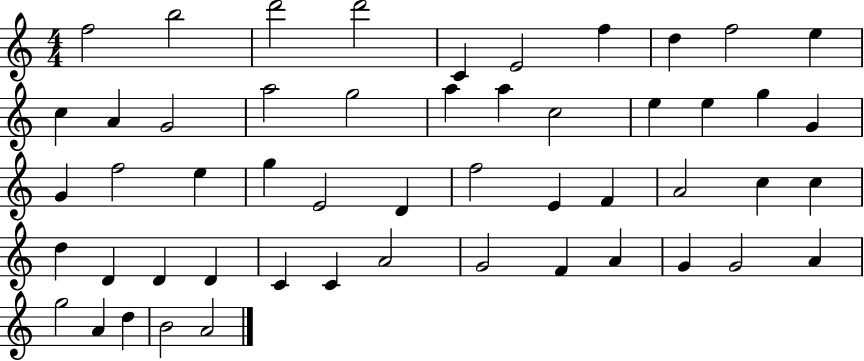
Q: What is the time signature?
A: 4/4